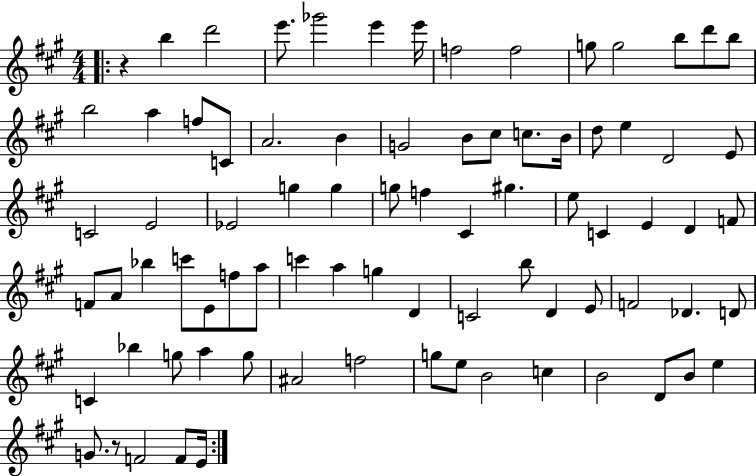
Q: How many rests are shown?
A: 2